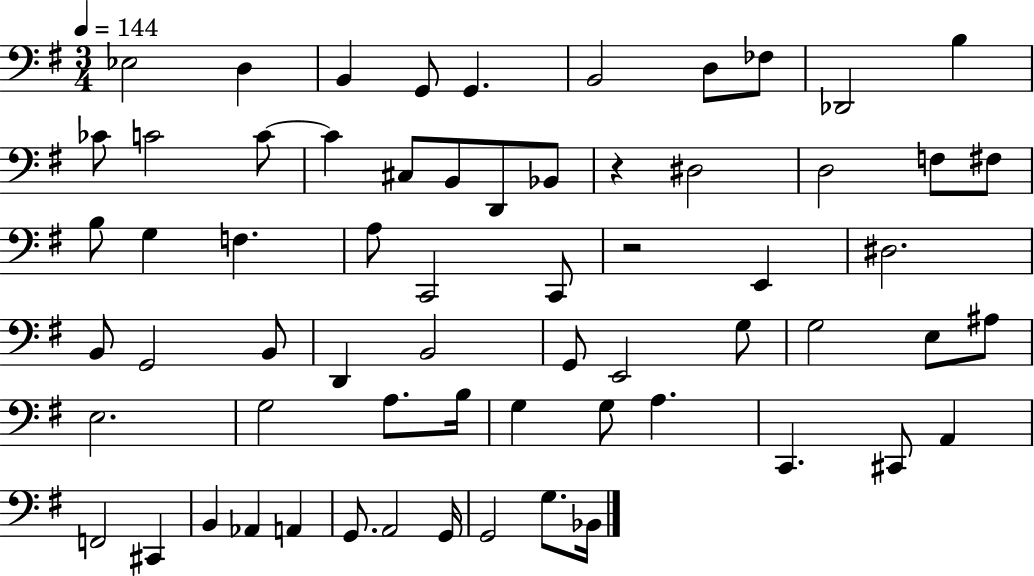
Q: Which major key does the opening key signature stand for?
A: G major